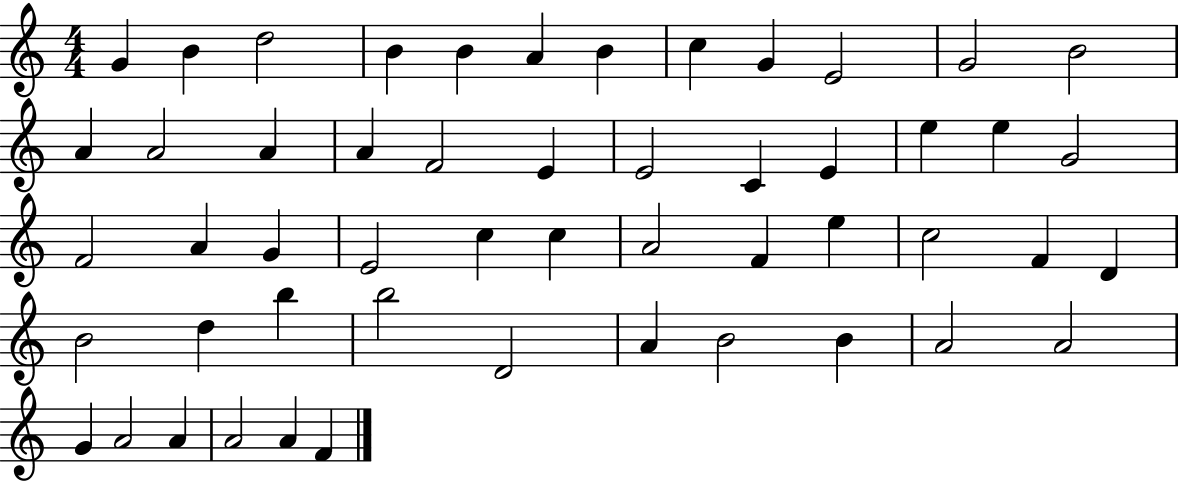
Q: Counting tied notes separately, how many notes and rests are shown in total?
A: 52